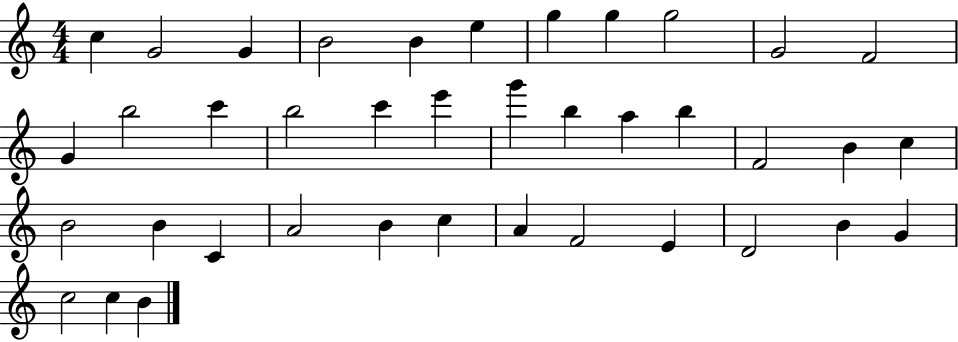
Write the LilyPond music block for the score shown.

{
  \clef treble
  \numericTimeSignature
  \time 4/4
  \key c \major
  c''4 g'2 g'4 | b'2 b'4 e''4 | g''4 g''4 g''2 | g'2 f'2 | \break g'4 b''2 c'''4 | b''2 c'''4 e'''4 | g'''4 b''4 a''4 b''4 | f'2 b'4 c''4 | \break b'2 b'4 c'4 | a'2 b'4 c''4 | a'4 f'2 e'4 | d'2 b'4 g'4 | \break c''2 c''4 b'4 | \bar "|."
}